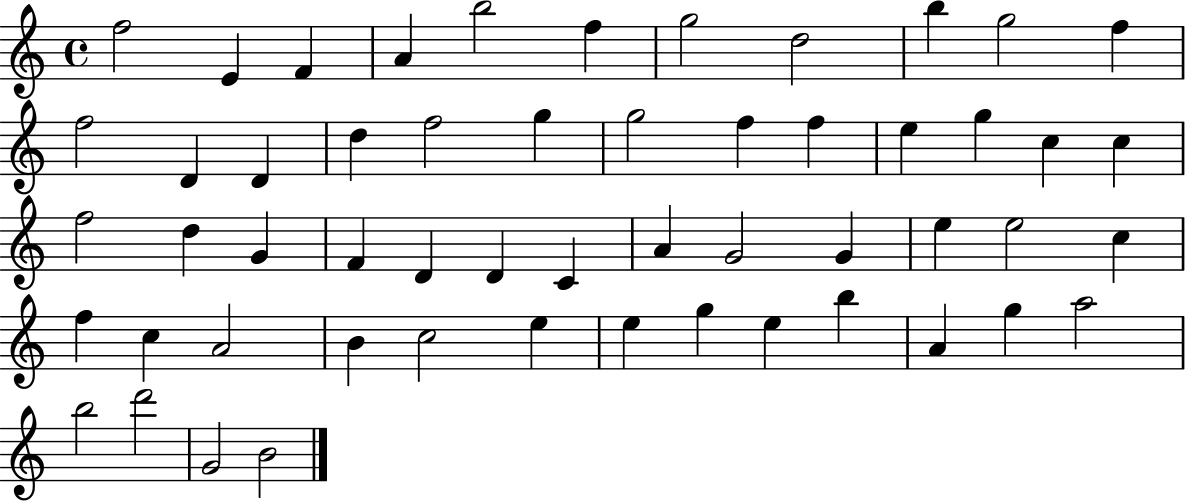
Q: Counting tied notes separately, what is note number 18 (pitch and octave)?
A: G5